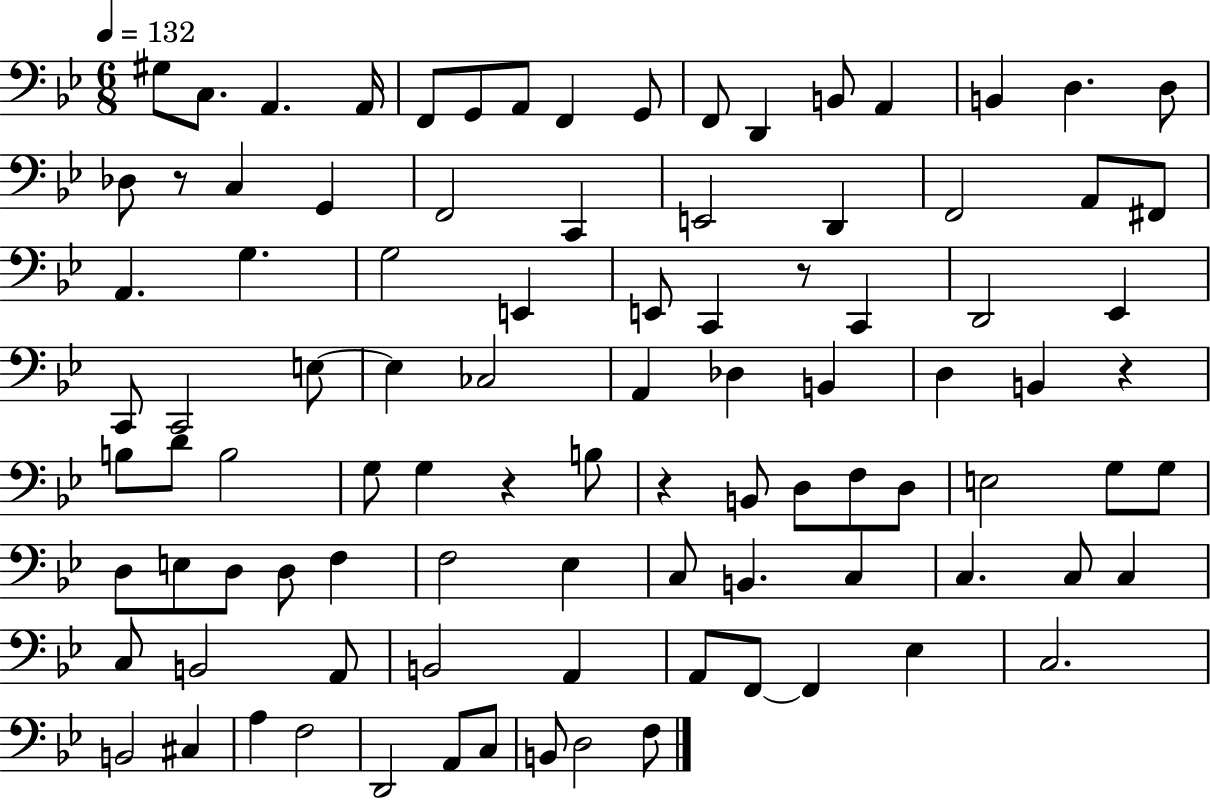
X:1
T:
M:6/8
L:1/8
Q:1/4=132
K:Bb clef=bass
^G, C,3/2 A,,3 A,,/2 | F,, G,, A,, F,,2 G,, | F,, D,,2 =B,, A,,2 | =B,,2 D,3 D, |
_D, z C,2 G,,2 | F,,4 C,,2 | =E,,4 D,,2 | F,,4 A,, ^F,, |
A,,3 G,3 | G,4 =E,,2 | =E,, C,,2 z C,,2 | D,,4 E,,2 |
C,, C,,4 =E,- | =E,2 _C,4 | A,,2 _D,2 =B,,2 | D,2 =B,,2 z2 |
=B, D =B,4 | G, G,2 z2 =B, | z2 =B,, D, F, D, | =E,4 G, G, |
D, =E, D, D, F,2 | F,4 E,2 | C, =B,,3 C,2 | C,3 C, C,2 |
C, =B,,4 A,, | =B,,4 A,,2 | A,, F,,- F,,2 E,2 | C,6 |
=B,,4 ^C,2 | A,2 F,4 | D,,4 A,, C, | =B,, D,4 F, |]